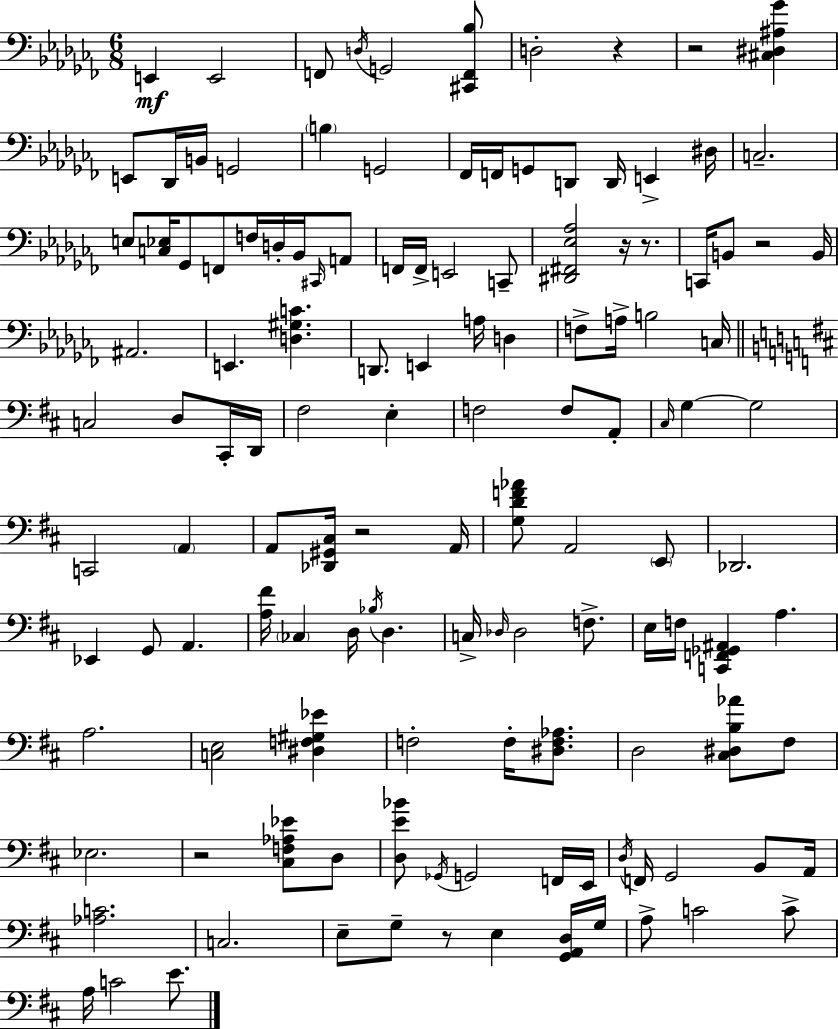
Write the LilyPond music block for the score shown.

{
  \clef bass
  \numericTimeSignature
  \time 6/8
  \key aes \minor
  e,4\mf e,2 | f,8 \acciaccatura { d16 } g,2 <cis, f, bes>8 | d2-. r4 | r2 <cis dis ais ges'>4 | \break e,8 des,16 b,16 g,2 | \parenthesize b4 g,2 | fes,16 f,16 g,8 d,8 d,16 e,4-> dis16 | c2.-- | \break e8 <c ees>16 ges,8 f,8 f16 d16-. bes,16 \grace { cis,16 } a,8 | f,16 f,16-> e,2 c,8-- | <dis, fis, ees aes>2 r16 r8. | c,16 b,8 r2 b,16 | \break ais,2. | e,4. <d gis c'>4. | d,8. e,4 a16 d4 | f8-> a16-> b2 c16 | \break \bar "||" \break \key b \minor c2 d8 cis,16-. d,16 | fis2 e4-. | f2 f8 a,8-. | \grace { cis16 } g4~ g2 | \break c,2 \parenthesize a,4 | a,8 <des, gis, cis>16 r2 a,16 | <g d' f' aes'>8 a,2 \parenthesize e,8 | des,2. | \break ees,4 g,8 a,4. | <a fis'>16 \parenthesize ces4 d16 \acciaccatura { bes16 } d4. | c16-> \grace { des16 } des2 f8.-> | e16 f16 <c, f, ges, ais,>4 a4. | \break a2. | <c e>2 <dis f gis ees'>4 | f2-. f16-. <dis f aes>8. | d2 <cis dis b aes'>8 fis8 | \break ees2. | r2 <cis f aes ees'>8 d8 | <d e' bes'>8 \acciaccatura { ges,16 } g,2 f,16 e,16 | \acciaccatura { d16 } f,16 g,2 b,8 a,16 | \break <aes c'>2. | c2. | e8-- g8-- r8 e4 <g, a, d>16 g16 | a8-> c'2 c'8-> | \break a16 c'2 e'8. | \bar "|."
}